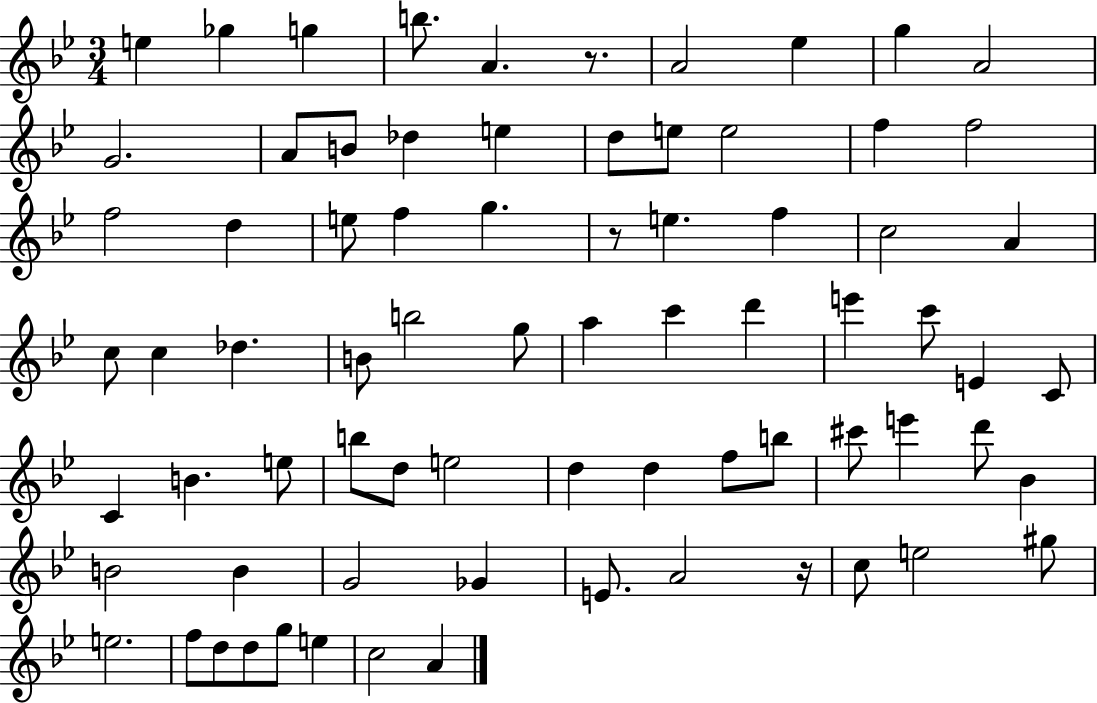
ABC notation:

X:1
T:
M:3/4
L:1/8
K:Bb
=e2 _g2 =g2 | =b3/2 A3 z3/2 | A4 e2 | g2 A4 |
G6 | A =B _d2 =e2 | d =e =e4 | f2 f4 |
f4 d2 | =e f2 g3 | z =e3 f2 | c4 A2 |
c c2 _d3 | =B =b4 g | a2 c'2 d'2 | =e'2 c' =E2 C |
C2 =B3 =e | =b d =e4 | d2 d2 f =b | ^c' =e'2 d' B2 |
=B4 =B2 | G4 _G2 | =E3/2 A4 z/2 | c =e4 ^g |
=e6 | f d d g =e2 | c4 A2 |]